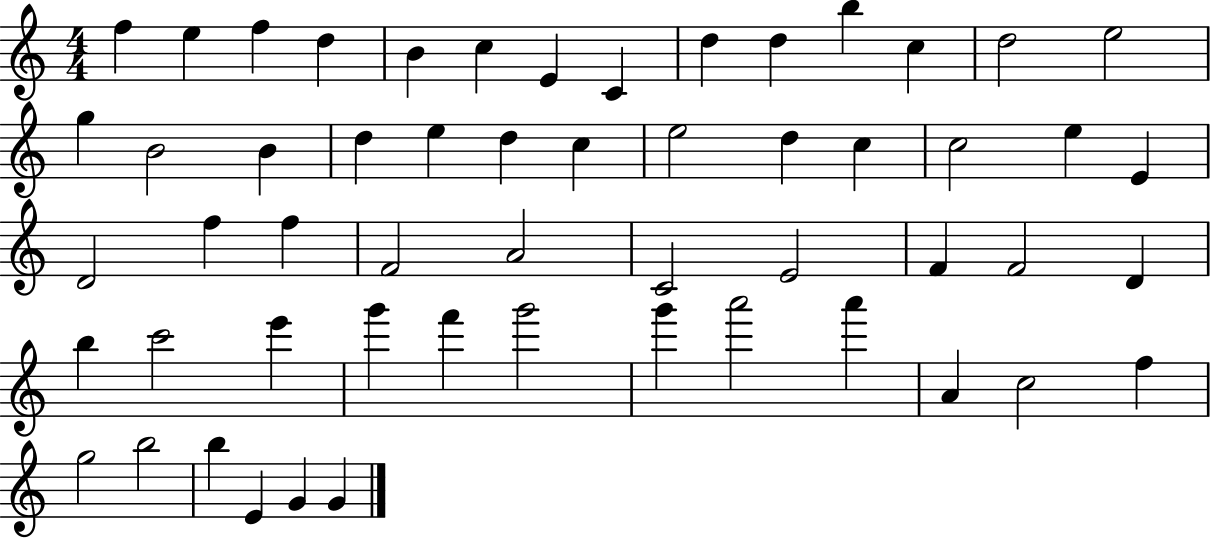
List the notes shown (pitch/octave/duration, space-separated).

F5/q E5/q F5/q D5/q B4/q C5/q E4/q C4/q D5/q D5/q B5/q C5/q D5/h E5/h G5/q B4/h B4/q D5/q E5/q D5/q C5/q E5/h D5/q C5/q C5/h E5/q E4/q D4/h F5/q F5/q F4/h A4/h C4/h E4/h F4/q F4/h D4/q B5/q C6/h E6/q G6/q F6/q G6/h G6/q A6/h A6/q A4/q C5/h F5/q G5/h B5/h B5/q E4/q G4/q G4/q